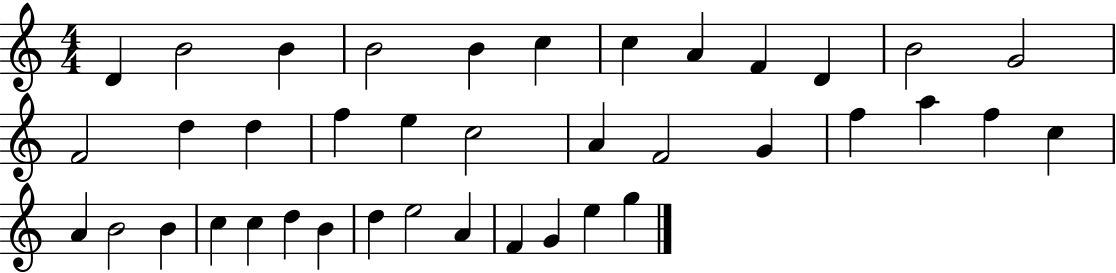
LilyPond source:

{
  \clef treble
  \numericTimeSignature
  \time 4/4
  \key c \major
  d'4 b'2 b'4 | b'2 b'4 c''4 | c''4 a'4 f'4 d'4 | b'2 g'2 | \break f'2 d''4 d''4 | f''4 e''4 c''2 | a'4 f'2 g'4 | f''4 a''4 f''4 c''4 | \break a'4 b'2 b'4 | c''4 c''4 d''4 b'4 | d''4 e''2 a'4 | f'4 g'4 e''4 g''4 | \break \bar "|."
}